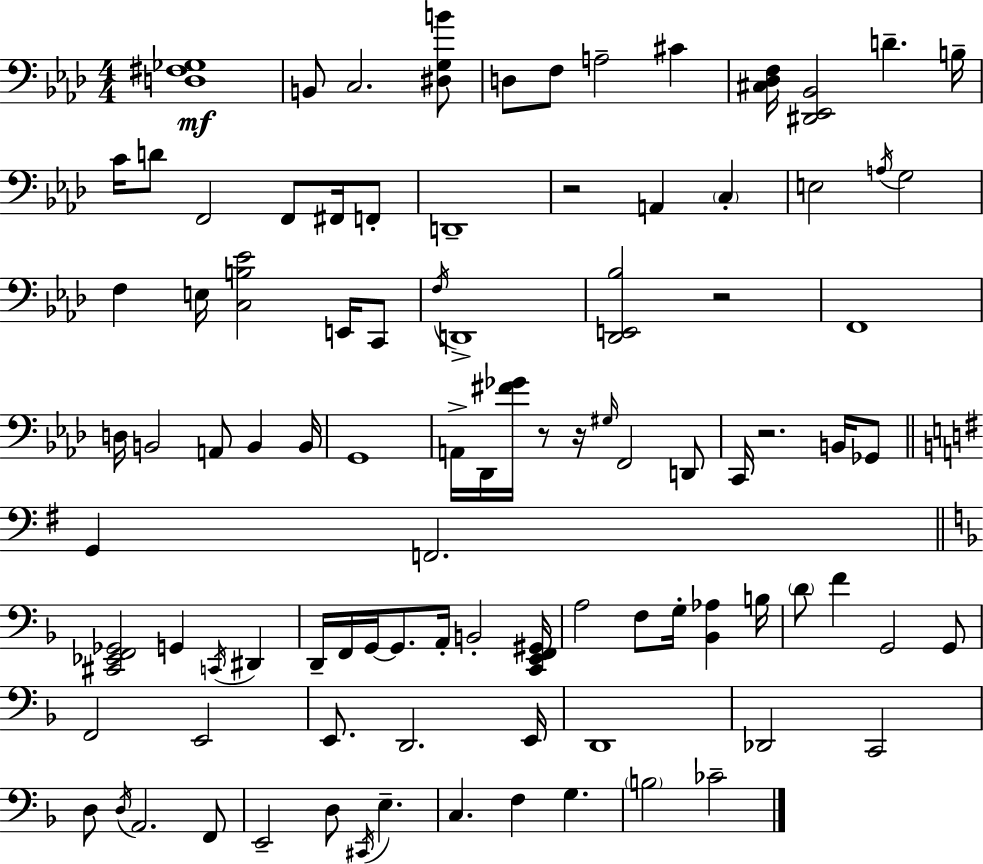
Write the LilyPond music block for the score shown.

{
  \clef bass
  \numericTimeSignature
  \time 4/4
  \key f \minor
  <d fis ges>1\mf | b,8 c2. <dis g b'>8 | d8 f8 a2-- cis'4 | <cis des f>16 <dis, ees, bes,>2 d'4.-- b16-- | \break c'16 d'8 f,2 f,8 fis,16 f,8-. | d,1-- | r2 a,4 \parenthesize c4-. | e2 \acciaccatura { a16 } g2 | \break f4 e16 <c b ees'>2 e,16 c,8 | \acciaccatura { f16 } d,1-> | <des, e, bes>2 r2 | f,1 | \break d16 b,2 a,8 b,4 b,16 | g,1 | a,16-> des,16 <fis' ges'>16 r8 r16 \grace { gis16 } f,2 d,8 | c,16 r2. b,16 ges,8 | \break \bar "||" \break \key g \major g,4 f,2. | \bar "||" \break \key f \major <cis, ees, f, ges,>2 g,4 \acciaccatura { c,16 } dis,4 | d,16-- f,16 g,16~ g,8. a,16-. b,2-. <c, e, f, gis,>16 | a2 f8 g16-. <bes, aes>4 b16 | \parenthesize d'8 f'4 g,2 g,8 | \break f,2 e,2 | e,8. d,2. e,16 | d,1 | des,2 c,2 | \break d8 \acciaccatura { d16 } a,2. f,8 | e,2-- d8 \acciaccatura { cis,16 } e4.-- | c4. f4 g4. | \parenthesize b2 ces'2-- | \break \bar "|."
}